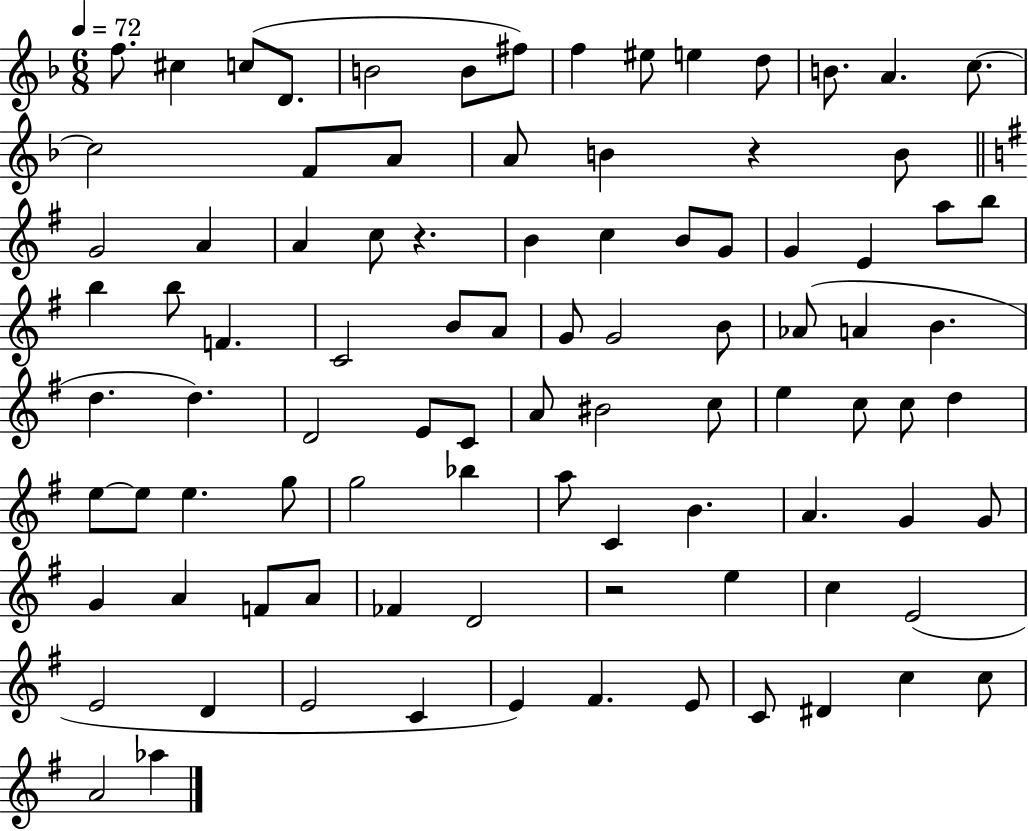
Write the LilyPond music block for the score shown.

{
  \clef treble
  \numericTimeSignature
  \time 6/8
  \key f \major
  \tempo 4 = 72
  f''8. cis''4 c''8( d'8. | b'2 b'8 fis''8) | f''4 eis''8 e''4 d''8 | b'8. a'4. c''8.~ | \break c''2 f'8 a'8 | a'8 b'4 r4 b'8 | \bar "||" \break \key g \major g'2 a'4 | a'4 c''8 r4. | b'4 c''4 b'8 g'8 | g'4 e'4 a''8 b''8 | \break b''4 b''8 f'4. | c'2 b'8 a'8 | g'8 g'2 b'8 | aes'8( a'4 b'4. | \break d''4. d''4.) | d'2 e'8 c'8 | a'8 bis'2 c''8 | e''4 c''8 c''8 d''4 | \break e''8~ e''8 e''4. g''8 | g''2 bes''4 | a''8 c'4 b'4. | a'4. g'4 g'8 | \break g'4 a'4 f'8 a'8 | fes'4 d'2 | r2 e''4 | c''4 e'2( | \break e'2 d'4 | e'2 c'4 | e'4) fis'4. e'8 | c'8 dis'4 c''4 c''8 | \break a'2 aes''4 | \bar "|."
}